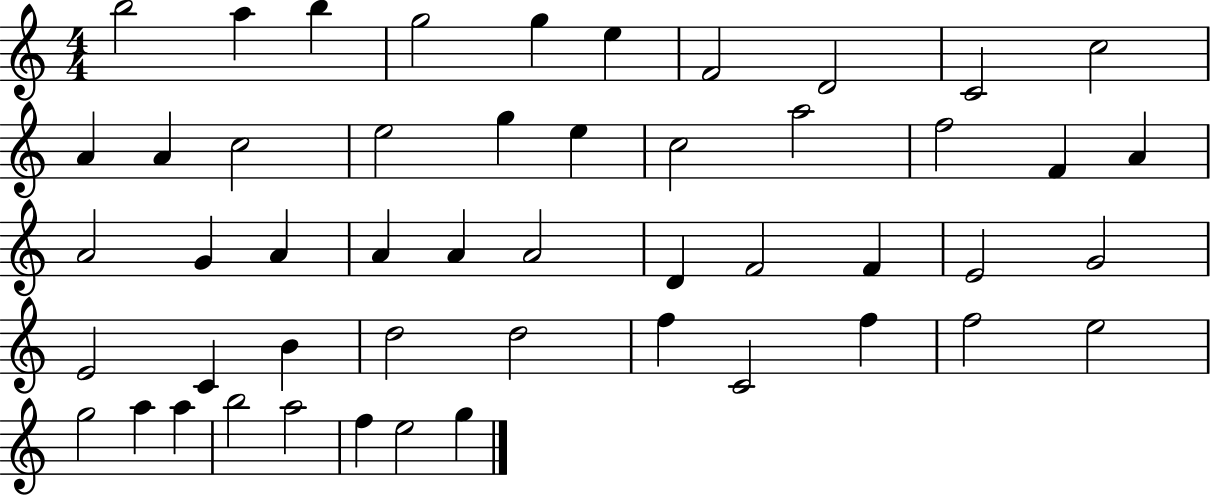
B5/h A5/q B5/q G5/h G5/q E5/q F4/h D4/h C4/h C5/h A4/q A4/q C5/h E5/h G5/q E5/q C5/h A5/h F5/h F4/q A4/q A4/h G4/q A4/q A4/q A4/q A4/h D4/q F4/h F4/q E4/h G4/h E4/h C4/q B4/q D5/h D5/h F5/q C4/h F5/q F5/h E5/h G5/h A5/q A5/q B5/h A5/h F5/q E5/h G5/q